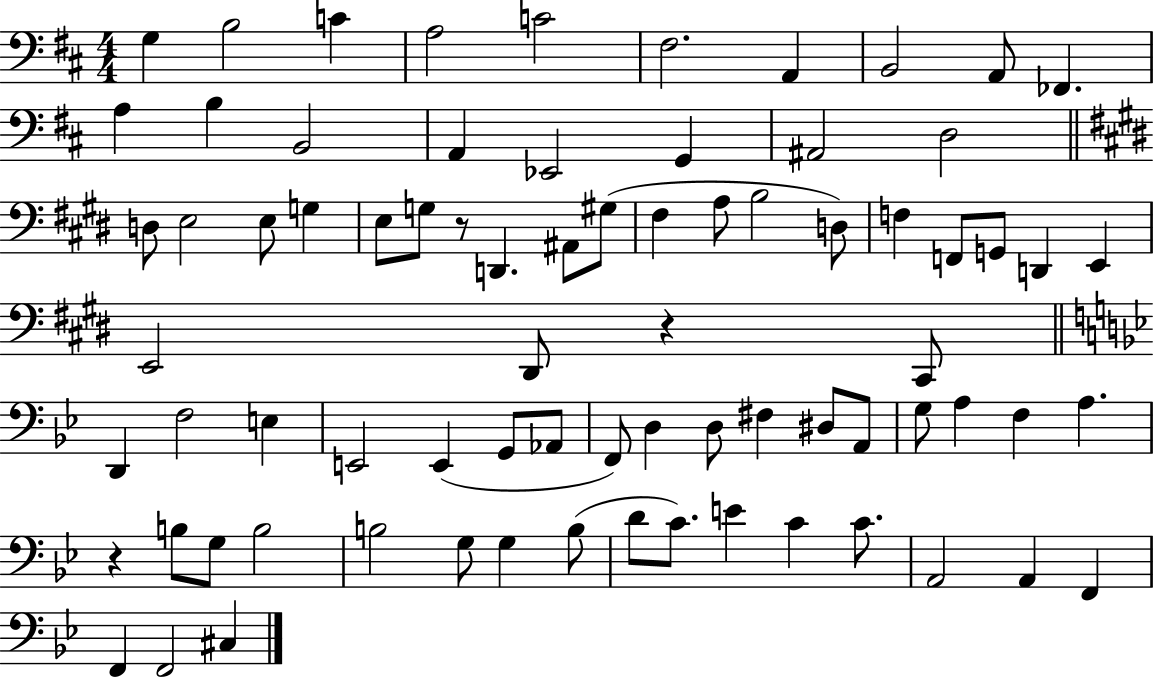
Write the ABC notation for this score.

X:1
T:
M:4/4
L:1/8
K:D clef=bass
G,2 B,4 =C2 | A,4 =C4 | F,6 A,,2 | B,,4 A,, _F,,3 |
A,2 B,2 B,,4 | A,,2 _E,,4 G,,2 | ^A,,4 D,4 ||
K:E clef=bass
=D, E,4 E, =G,2 | E, =G, z =D,,3 ^A,, (^G, | F,2 A, B,4 =D,) | =F,2 =F,, =G,, =D,,2 E,,2 |
E,,4 D,, z2 C,, ||
K:Gm clef=bass
D,,2 F,4 =E,2 | =E,,4 (=E,,2 G,, _A,, | F,,) D,2 D, ^F,2 ^D, A,, | G, A,2 F,2 A,3 |
z2 =B, G, =B,4 | =B,4 G, G,2 (=B, | D C3/2) =E2 C2 C3/2 | A,,4 A,,2 F,,2 |
F,,2 F,,4 ^C,2 |]